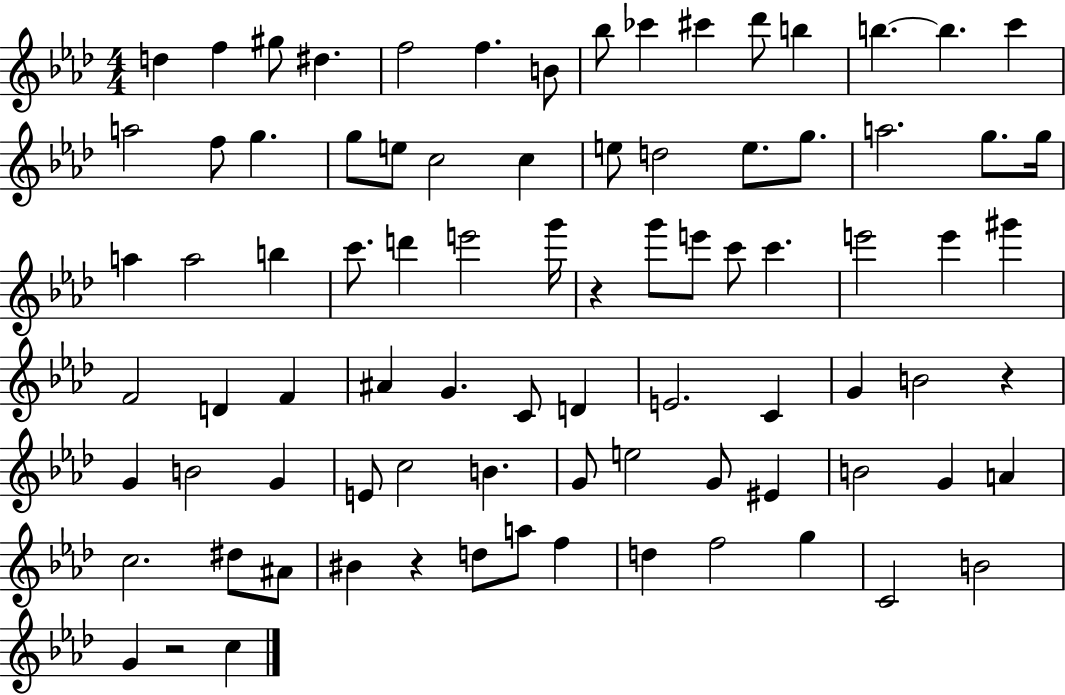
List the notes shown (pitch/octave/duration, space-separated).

D5/q F5/q G#5/e D#5/q. F5/h F5/q. B4/e Bb5/e Cb6/q C#6/q Db6/e B5/q B5/q. B5/q. C6/q A5/h F5/e G5/q. G5/e E5/e C5/h C5/q E5/e D5/h E5/e. G5/e. A5/h. G5/e. G5/s A5/q A5/h B5/q C6/e. D6/q E6/h G6/s R/q G6/e E6/e C6/e C6/q. E6/h E6/q G#6/q F4/h D4/q F4/q A#4/q G4/q. C4/e D4/q E4/h. C4/q G4/q B4/h R/q G4/q B4/h G4/q E4/e C5/h B4/q. G4/e E5/h G4/e E#4/q B4/h G4/q A4/q C5/h. D#5/e A#4/e B#4/q R/q D5/e A5/e F5/q D5/q F5/h G5/q C4/h B4/h G4/q R/h C5/q